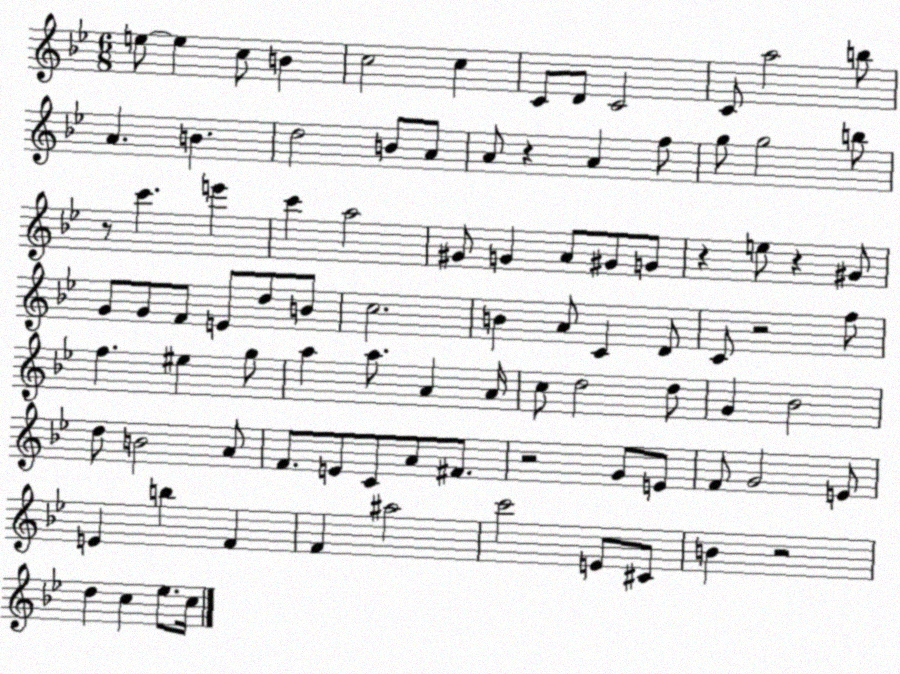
X:1
T:
M:6/8
L:1/8
K:Bb
=e- =e2 c =B2 | c4 c2 | C D C4 | C a4 =b |
A3 =B3 | d4 =B A | A z2 A2 f | g g4 =b |
z c'3 =e'2 | c'2 a4 | ^G =G2 A ^G =G | z2 =e z2 ^G |
G G F =E d =B | c6 | =B2 A C2 D | C z4 f |
f3 ^e2 g | a2 a3/2 A2 A/2 | c d4 d | G2 B4 |
d =B4 A | F3/2 =E C A ^F3/2 | z4 G =E | F G4 =E |
=E2 =b2 F2 | F2 ^a4 | c'4 =E ^C | =B2 z4 |
d2 c2 e3/2 c/2 |]